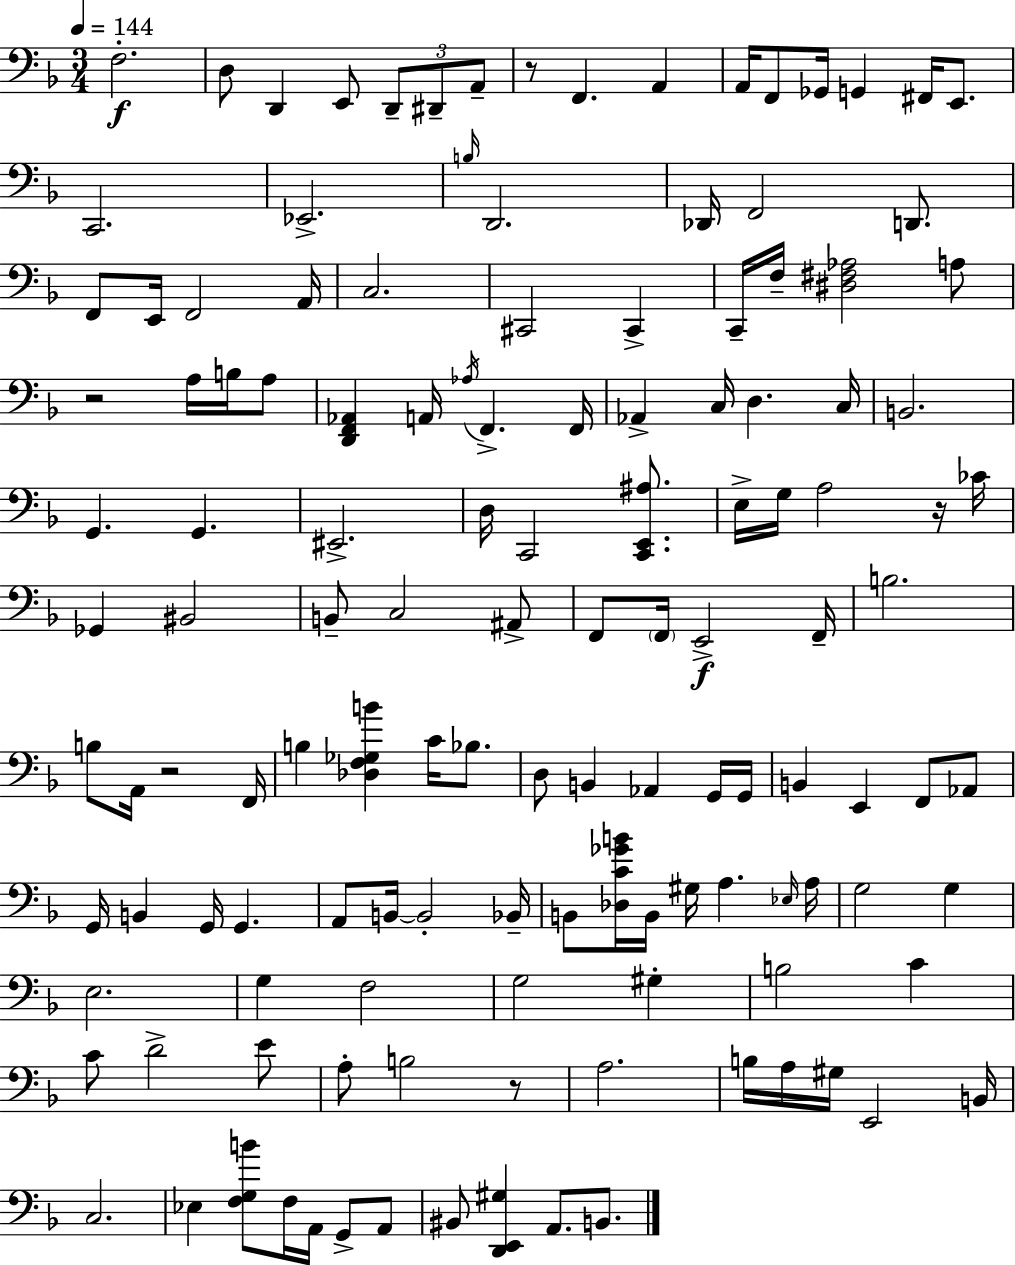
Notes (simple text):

F3/h. D3/e D2/q E2/e 3(D2/e D#2/e A2/e) R/e F2/q. A2/q A2/s F2/e Gb2/s G2/q F#2/s E2/e. C2/h. Eb2/h. {B3/s} D2/h. Db2/s F2/h D2/e. F2/e E2/s F2/h A2/s C3/h. C#2/h C#2/q C2/s F3/s [D#3,F#3,Ab3]/h A3/e R/h A3/s B3/s A3/e [D2,F2,Ab2]/q A2/s {Ab3/s} F2/q. F2/s Ab2/q C3/s D3/q. C3/s B2/h. G2/q. G2/q. E#2/h. D3/s C2/h [C2,E2,A#3]/e. E3/s G3/s A3/h R/s Cb4/s Gb2/q B#2/h B2/e C3/h A#2/e F2/e F2/s E2/h F2/s B3/h. B3/e A2/s R/h F2/s B3/q [Db3,F3,Gb3,B4]/q C4/s Bb3/e. D3/e B2/q Ab2/q G2/s G2/s B2/q E2/q F2/e Ab2/e G2/s B2/q G2/s G2/q. A2/e B2/s B2/h Bb2/s B2/e [Db3,C4,Gb4,B4]/s B2/s G#3/s A3/q. {Eb3/s} A3/s G3/h G3/q E3/h. G3/q F3/h G3/h G#3/q B3/h C4/q C4/e D4/h E4/e A3/e B3/h R/e A3/h. B3/s A3/s G#3/s E2/h B2/s C3/h. Eb3/q [F3,G3,B4]/e F3/s A2/s G2/e A2/e B#2/e [D2,E2,G#3]/q A2/e. B2/e.